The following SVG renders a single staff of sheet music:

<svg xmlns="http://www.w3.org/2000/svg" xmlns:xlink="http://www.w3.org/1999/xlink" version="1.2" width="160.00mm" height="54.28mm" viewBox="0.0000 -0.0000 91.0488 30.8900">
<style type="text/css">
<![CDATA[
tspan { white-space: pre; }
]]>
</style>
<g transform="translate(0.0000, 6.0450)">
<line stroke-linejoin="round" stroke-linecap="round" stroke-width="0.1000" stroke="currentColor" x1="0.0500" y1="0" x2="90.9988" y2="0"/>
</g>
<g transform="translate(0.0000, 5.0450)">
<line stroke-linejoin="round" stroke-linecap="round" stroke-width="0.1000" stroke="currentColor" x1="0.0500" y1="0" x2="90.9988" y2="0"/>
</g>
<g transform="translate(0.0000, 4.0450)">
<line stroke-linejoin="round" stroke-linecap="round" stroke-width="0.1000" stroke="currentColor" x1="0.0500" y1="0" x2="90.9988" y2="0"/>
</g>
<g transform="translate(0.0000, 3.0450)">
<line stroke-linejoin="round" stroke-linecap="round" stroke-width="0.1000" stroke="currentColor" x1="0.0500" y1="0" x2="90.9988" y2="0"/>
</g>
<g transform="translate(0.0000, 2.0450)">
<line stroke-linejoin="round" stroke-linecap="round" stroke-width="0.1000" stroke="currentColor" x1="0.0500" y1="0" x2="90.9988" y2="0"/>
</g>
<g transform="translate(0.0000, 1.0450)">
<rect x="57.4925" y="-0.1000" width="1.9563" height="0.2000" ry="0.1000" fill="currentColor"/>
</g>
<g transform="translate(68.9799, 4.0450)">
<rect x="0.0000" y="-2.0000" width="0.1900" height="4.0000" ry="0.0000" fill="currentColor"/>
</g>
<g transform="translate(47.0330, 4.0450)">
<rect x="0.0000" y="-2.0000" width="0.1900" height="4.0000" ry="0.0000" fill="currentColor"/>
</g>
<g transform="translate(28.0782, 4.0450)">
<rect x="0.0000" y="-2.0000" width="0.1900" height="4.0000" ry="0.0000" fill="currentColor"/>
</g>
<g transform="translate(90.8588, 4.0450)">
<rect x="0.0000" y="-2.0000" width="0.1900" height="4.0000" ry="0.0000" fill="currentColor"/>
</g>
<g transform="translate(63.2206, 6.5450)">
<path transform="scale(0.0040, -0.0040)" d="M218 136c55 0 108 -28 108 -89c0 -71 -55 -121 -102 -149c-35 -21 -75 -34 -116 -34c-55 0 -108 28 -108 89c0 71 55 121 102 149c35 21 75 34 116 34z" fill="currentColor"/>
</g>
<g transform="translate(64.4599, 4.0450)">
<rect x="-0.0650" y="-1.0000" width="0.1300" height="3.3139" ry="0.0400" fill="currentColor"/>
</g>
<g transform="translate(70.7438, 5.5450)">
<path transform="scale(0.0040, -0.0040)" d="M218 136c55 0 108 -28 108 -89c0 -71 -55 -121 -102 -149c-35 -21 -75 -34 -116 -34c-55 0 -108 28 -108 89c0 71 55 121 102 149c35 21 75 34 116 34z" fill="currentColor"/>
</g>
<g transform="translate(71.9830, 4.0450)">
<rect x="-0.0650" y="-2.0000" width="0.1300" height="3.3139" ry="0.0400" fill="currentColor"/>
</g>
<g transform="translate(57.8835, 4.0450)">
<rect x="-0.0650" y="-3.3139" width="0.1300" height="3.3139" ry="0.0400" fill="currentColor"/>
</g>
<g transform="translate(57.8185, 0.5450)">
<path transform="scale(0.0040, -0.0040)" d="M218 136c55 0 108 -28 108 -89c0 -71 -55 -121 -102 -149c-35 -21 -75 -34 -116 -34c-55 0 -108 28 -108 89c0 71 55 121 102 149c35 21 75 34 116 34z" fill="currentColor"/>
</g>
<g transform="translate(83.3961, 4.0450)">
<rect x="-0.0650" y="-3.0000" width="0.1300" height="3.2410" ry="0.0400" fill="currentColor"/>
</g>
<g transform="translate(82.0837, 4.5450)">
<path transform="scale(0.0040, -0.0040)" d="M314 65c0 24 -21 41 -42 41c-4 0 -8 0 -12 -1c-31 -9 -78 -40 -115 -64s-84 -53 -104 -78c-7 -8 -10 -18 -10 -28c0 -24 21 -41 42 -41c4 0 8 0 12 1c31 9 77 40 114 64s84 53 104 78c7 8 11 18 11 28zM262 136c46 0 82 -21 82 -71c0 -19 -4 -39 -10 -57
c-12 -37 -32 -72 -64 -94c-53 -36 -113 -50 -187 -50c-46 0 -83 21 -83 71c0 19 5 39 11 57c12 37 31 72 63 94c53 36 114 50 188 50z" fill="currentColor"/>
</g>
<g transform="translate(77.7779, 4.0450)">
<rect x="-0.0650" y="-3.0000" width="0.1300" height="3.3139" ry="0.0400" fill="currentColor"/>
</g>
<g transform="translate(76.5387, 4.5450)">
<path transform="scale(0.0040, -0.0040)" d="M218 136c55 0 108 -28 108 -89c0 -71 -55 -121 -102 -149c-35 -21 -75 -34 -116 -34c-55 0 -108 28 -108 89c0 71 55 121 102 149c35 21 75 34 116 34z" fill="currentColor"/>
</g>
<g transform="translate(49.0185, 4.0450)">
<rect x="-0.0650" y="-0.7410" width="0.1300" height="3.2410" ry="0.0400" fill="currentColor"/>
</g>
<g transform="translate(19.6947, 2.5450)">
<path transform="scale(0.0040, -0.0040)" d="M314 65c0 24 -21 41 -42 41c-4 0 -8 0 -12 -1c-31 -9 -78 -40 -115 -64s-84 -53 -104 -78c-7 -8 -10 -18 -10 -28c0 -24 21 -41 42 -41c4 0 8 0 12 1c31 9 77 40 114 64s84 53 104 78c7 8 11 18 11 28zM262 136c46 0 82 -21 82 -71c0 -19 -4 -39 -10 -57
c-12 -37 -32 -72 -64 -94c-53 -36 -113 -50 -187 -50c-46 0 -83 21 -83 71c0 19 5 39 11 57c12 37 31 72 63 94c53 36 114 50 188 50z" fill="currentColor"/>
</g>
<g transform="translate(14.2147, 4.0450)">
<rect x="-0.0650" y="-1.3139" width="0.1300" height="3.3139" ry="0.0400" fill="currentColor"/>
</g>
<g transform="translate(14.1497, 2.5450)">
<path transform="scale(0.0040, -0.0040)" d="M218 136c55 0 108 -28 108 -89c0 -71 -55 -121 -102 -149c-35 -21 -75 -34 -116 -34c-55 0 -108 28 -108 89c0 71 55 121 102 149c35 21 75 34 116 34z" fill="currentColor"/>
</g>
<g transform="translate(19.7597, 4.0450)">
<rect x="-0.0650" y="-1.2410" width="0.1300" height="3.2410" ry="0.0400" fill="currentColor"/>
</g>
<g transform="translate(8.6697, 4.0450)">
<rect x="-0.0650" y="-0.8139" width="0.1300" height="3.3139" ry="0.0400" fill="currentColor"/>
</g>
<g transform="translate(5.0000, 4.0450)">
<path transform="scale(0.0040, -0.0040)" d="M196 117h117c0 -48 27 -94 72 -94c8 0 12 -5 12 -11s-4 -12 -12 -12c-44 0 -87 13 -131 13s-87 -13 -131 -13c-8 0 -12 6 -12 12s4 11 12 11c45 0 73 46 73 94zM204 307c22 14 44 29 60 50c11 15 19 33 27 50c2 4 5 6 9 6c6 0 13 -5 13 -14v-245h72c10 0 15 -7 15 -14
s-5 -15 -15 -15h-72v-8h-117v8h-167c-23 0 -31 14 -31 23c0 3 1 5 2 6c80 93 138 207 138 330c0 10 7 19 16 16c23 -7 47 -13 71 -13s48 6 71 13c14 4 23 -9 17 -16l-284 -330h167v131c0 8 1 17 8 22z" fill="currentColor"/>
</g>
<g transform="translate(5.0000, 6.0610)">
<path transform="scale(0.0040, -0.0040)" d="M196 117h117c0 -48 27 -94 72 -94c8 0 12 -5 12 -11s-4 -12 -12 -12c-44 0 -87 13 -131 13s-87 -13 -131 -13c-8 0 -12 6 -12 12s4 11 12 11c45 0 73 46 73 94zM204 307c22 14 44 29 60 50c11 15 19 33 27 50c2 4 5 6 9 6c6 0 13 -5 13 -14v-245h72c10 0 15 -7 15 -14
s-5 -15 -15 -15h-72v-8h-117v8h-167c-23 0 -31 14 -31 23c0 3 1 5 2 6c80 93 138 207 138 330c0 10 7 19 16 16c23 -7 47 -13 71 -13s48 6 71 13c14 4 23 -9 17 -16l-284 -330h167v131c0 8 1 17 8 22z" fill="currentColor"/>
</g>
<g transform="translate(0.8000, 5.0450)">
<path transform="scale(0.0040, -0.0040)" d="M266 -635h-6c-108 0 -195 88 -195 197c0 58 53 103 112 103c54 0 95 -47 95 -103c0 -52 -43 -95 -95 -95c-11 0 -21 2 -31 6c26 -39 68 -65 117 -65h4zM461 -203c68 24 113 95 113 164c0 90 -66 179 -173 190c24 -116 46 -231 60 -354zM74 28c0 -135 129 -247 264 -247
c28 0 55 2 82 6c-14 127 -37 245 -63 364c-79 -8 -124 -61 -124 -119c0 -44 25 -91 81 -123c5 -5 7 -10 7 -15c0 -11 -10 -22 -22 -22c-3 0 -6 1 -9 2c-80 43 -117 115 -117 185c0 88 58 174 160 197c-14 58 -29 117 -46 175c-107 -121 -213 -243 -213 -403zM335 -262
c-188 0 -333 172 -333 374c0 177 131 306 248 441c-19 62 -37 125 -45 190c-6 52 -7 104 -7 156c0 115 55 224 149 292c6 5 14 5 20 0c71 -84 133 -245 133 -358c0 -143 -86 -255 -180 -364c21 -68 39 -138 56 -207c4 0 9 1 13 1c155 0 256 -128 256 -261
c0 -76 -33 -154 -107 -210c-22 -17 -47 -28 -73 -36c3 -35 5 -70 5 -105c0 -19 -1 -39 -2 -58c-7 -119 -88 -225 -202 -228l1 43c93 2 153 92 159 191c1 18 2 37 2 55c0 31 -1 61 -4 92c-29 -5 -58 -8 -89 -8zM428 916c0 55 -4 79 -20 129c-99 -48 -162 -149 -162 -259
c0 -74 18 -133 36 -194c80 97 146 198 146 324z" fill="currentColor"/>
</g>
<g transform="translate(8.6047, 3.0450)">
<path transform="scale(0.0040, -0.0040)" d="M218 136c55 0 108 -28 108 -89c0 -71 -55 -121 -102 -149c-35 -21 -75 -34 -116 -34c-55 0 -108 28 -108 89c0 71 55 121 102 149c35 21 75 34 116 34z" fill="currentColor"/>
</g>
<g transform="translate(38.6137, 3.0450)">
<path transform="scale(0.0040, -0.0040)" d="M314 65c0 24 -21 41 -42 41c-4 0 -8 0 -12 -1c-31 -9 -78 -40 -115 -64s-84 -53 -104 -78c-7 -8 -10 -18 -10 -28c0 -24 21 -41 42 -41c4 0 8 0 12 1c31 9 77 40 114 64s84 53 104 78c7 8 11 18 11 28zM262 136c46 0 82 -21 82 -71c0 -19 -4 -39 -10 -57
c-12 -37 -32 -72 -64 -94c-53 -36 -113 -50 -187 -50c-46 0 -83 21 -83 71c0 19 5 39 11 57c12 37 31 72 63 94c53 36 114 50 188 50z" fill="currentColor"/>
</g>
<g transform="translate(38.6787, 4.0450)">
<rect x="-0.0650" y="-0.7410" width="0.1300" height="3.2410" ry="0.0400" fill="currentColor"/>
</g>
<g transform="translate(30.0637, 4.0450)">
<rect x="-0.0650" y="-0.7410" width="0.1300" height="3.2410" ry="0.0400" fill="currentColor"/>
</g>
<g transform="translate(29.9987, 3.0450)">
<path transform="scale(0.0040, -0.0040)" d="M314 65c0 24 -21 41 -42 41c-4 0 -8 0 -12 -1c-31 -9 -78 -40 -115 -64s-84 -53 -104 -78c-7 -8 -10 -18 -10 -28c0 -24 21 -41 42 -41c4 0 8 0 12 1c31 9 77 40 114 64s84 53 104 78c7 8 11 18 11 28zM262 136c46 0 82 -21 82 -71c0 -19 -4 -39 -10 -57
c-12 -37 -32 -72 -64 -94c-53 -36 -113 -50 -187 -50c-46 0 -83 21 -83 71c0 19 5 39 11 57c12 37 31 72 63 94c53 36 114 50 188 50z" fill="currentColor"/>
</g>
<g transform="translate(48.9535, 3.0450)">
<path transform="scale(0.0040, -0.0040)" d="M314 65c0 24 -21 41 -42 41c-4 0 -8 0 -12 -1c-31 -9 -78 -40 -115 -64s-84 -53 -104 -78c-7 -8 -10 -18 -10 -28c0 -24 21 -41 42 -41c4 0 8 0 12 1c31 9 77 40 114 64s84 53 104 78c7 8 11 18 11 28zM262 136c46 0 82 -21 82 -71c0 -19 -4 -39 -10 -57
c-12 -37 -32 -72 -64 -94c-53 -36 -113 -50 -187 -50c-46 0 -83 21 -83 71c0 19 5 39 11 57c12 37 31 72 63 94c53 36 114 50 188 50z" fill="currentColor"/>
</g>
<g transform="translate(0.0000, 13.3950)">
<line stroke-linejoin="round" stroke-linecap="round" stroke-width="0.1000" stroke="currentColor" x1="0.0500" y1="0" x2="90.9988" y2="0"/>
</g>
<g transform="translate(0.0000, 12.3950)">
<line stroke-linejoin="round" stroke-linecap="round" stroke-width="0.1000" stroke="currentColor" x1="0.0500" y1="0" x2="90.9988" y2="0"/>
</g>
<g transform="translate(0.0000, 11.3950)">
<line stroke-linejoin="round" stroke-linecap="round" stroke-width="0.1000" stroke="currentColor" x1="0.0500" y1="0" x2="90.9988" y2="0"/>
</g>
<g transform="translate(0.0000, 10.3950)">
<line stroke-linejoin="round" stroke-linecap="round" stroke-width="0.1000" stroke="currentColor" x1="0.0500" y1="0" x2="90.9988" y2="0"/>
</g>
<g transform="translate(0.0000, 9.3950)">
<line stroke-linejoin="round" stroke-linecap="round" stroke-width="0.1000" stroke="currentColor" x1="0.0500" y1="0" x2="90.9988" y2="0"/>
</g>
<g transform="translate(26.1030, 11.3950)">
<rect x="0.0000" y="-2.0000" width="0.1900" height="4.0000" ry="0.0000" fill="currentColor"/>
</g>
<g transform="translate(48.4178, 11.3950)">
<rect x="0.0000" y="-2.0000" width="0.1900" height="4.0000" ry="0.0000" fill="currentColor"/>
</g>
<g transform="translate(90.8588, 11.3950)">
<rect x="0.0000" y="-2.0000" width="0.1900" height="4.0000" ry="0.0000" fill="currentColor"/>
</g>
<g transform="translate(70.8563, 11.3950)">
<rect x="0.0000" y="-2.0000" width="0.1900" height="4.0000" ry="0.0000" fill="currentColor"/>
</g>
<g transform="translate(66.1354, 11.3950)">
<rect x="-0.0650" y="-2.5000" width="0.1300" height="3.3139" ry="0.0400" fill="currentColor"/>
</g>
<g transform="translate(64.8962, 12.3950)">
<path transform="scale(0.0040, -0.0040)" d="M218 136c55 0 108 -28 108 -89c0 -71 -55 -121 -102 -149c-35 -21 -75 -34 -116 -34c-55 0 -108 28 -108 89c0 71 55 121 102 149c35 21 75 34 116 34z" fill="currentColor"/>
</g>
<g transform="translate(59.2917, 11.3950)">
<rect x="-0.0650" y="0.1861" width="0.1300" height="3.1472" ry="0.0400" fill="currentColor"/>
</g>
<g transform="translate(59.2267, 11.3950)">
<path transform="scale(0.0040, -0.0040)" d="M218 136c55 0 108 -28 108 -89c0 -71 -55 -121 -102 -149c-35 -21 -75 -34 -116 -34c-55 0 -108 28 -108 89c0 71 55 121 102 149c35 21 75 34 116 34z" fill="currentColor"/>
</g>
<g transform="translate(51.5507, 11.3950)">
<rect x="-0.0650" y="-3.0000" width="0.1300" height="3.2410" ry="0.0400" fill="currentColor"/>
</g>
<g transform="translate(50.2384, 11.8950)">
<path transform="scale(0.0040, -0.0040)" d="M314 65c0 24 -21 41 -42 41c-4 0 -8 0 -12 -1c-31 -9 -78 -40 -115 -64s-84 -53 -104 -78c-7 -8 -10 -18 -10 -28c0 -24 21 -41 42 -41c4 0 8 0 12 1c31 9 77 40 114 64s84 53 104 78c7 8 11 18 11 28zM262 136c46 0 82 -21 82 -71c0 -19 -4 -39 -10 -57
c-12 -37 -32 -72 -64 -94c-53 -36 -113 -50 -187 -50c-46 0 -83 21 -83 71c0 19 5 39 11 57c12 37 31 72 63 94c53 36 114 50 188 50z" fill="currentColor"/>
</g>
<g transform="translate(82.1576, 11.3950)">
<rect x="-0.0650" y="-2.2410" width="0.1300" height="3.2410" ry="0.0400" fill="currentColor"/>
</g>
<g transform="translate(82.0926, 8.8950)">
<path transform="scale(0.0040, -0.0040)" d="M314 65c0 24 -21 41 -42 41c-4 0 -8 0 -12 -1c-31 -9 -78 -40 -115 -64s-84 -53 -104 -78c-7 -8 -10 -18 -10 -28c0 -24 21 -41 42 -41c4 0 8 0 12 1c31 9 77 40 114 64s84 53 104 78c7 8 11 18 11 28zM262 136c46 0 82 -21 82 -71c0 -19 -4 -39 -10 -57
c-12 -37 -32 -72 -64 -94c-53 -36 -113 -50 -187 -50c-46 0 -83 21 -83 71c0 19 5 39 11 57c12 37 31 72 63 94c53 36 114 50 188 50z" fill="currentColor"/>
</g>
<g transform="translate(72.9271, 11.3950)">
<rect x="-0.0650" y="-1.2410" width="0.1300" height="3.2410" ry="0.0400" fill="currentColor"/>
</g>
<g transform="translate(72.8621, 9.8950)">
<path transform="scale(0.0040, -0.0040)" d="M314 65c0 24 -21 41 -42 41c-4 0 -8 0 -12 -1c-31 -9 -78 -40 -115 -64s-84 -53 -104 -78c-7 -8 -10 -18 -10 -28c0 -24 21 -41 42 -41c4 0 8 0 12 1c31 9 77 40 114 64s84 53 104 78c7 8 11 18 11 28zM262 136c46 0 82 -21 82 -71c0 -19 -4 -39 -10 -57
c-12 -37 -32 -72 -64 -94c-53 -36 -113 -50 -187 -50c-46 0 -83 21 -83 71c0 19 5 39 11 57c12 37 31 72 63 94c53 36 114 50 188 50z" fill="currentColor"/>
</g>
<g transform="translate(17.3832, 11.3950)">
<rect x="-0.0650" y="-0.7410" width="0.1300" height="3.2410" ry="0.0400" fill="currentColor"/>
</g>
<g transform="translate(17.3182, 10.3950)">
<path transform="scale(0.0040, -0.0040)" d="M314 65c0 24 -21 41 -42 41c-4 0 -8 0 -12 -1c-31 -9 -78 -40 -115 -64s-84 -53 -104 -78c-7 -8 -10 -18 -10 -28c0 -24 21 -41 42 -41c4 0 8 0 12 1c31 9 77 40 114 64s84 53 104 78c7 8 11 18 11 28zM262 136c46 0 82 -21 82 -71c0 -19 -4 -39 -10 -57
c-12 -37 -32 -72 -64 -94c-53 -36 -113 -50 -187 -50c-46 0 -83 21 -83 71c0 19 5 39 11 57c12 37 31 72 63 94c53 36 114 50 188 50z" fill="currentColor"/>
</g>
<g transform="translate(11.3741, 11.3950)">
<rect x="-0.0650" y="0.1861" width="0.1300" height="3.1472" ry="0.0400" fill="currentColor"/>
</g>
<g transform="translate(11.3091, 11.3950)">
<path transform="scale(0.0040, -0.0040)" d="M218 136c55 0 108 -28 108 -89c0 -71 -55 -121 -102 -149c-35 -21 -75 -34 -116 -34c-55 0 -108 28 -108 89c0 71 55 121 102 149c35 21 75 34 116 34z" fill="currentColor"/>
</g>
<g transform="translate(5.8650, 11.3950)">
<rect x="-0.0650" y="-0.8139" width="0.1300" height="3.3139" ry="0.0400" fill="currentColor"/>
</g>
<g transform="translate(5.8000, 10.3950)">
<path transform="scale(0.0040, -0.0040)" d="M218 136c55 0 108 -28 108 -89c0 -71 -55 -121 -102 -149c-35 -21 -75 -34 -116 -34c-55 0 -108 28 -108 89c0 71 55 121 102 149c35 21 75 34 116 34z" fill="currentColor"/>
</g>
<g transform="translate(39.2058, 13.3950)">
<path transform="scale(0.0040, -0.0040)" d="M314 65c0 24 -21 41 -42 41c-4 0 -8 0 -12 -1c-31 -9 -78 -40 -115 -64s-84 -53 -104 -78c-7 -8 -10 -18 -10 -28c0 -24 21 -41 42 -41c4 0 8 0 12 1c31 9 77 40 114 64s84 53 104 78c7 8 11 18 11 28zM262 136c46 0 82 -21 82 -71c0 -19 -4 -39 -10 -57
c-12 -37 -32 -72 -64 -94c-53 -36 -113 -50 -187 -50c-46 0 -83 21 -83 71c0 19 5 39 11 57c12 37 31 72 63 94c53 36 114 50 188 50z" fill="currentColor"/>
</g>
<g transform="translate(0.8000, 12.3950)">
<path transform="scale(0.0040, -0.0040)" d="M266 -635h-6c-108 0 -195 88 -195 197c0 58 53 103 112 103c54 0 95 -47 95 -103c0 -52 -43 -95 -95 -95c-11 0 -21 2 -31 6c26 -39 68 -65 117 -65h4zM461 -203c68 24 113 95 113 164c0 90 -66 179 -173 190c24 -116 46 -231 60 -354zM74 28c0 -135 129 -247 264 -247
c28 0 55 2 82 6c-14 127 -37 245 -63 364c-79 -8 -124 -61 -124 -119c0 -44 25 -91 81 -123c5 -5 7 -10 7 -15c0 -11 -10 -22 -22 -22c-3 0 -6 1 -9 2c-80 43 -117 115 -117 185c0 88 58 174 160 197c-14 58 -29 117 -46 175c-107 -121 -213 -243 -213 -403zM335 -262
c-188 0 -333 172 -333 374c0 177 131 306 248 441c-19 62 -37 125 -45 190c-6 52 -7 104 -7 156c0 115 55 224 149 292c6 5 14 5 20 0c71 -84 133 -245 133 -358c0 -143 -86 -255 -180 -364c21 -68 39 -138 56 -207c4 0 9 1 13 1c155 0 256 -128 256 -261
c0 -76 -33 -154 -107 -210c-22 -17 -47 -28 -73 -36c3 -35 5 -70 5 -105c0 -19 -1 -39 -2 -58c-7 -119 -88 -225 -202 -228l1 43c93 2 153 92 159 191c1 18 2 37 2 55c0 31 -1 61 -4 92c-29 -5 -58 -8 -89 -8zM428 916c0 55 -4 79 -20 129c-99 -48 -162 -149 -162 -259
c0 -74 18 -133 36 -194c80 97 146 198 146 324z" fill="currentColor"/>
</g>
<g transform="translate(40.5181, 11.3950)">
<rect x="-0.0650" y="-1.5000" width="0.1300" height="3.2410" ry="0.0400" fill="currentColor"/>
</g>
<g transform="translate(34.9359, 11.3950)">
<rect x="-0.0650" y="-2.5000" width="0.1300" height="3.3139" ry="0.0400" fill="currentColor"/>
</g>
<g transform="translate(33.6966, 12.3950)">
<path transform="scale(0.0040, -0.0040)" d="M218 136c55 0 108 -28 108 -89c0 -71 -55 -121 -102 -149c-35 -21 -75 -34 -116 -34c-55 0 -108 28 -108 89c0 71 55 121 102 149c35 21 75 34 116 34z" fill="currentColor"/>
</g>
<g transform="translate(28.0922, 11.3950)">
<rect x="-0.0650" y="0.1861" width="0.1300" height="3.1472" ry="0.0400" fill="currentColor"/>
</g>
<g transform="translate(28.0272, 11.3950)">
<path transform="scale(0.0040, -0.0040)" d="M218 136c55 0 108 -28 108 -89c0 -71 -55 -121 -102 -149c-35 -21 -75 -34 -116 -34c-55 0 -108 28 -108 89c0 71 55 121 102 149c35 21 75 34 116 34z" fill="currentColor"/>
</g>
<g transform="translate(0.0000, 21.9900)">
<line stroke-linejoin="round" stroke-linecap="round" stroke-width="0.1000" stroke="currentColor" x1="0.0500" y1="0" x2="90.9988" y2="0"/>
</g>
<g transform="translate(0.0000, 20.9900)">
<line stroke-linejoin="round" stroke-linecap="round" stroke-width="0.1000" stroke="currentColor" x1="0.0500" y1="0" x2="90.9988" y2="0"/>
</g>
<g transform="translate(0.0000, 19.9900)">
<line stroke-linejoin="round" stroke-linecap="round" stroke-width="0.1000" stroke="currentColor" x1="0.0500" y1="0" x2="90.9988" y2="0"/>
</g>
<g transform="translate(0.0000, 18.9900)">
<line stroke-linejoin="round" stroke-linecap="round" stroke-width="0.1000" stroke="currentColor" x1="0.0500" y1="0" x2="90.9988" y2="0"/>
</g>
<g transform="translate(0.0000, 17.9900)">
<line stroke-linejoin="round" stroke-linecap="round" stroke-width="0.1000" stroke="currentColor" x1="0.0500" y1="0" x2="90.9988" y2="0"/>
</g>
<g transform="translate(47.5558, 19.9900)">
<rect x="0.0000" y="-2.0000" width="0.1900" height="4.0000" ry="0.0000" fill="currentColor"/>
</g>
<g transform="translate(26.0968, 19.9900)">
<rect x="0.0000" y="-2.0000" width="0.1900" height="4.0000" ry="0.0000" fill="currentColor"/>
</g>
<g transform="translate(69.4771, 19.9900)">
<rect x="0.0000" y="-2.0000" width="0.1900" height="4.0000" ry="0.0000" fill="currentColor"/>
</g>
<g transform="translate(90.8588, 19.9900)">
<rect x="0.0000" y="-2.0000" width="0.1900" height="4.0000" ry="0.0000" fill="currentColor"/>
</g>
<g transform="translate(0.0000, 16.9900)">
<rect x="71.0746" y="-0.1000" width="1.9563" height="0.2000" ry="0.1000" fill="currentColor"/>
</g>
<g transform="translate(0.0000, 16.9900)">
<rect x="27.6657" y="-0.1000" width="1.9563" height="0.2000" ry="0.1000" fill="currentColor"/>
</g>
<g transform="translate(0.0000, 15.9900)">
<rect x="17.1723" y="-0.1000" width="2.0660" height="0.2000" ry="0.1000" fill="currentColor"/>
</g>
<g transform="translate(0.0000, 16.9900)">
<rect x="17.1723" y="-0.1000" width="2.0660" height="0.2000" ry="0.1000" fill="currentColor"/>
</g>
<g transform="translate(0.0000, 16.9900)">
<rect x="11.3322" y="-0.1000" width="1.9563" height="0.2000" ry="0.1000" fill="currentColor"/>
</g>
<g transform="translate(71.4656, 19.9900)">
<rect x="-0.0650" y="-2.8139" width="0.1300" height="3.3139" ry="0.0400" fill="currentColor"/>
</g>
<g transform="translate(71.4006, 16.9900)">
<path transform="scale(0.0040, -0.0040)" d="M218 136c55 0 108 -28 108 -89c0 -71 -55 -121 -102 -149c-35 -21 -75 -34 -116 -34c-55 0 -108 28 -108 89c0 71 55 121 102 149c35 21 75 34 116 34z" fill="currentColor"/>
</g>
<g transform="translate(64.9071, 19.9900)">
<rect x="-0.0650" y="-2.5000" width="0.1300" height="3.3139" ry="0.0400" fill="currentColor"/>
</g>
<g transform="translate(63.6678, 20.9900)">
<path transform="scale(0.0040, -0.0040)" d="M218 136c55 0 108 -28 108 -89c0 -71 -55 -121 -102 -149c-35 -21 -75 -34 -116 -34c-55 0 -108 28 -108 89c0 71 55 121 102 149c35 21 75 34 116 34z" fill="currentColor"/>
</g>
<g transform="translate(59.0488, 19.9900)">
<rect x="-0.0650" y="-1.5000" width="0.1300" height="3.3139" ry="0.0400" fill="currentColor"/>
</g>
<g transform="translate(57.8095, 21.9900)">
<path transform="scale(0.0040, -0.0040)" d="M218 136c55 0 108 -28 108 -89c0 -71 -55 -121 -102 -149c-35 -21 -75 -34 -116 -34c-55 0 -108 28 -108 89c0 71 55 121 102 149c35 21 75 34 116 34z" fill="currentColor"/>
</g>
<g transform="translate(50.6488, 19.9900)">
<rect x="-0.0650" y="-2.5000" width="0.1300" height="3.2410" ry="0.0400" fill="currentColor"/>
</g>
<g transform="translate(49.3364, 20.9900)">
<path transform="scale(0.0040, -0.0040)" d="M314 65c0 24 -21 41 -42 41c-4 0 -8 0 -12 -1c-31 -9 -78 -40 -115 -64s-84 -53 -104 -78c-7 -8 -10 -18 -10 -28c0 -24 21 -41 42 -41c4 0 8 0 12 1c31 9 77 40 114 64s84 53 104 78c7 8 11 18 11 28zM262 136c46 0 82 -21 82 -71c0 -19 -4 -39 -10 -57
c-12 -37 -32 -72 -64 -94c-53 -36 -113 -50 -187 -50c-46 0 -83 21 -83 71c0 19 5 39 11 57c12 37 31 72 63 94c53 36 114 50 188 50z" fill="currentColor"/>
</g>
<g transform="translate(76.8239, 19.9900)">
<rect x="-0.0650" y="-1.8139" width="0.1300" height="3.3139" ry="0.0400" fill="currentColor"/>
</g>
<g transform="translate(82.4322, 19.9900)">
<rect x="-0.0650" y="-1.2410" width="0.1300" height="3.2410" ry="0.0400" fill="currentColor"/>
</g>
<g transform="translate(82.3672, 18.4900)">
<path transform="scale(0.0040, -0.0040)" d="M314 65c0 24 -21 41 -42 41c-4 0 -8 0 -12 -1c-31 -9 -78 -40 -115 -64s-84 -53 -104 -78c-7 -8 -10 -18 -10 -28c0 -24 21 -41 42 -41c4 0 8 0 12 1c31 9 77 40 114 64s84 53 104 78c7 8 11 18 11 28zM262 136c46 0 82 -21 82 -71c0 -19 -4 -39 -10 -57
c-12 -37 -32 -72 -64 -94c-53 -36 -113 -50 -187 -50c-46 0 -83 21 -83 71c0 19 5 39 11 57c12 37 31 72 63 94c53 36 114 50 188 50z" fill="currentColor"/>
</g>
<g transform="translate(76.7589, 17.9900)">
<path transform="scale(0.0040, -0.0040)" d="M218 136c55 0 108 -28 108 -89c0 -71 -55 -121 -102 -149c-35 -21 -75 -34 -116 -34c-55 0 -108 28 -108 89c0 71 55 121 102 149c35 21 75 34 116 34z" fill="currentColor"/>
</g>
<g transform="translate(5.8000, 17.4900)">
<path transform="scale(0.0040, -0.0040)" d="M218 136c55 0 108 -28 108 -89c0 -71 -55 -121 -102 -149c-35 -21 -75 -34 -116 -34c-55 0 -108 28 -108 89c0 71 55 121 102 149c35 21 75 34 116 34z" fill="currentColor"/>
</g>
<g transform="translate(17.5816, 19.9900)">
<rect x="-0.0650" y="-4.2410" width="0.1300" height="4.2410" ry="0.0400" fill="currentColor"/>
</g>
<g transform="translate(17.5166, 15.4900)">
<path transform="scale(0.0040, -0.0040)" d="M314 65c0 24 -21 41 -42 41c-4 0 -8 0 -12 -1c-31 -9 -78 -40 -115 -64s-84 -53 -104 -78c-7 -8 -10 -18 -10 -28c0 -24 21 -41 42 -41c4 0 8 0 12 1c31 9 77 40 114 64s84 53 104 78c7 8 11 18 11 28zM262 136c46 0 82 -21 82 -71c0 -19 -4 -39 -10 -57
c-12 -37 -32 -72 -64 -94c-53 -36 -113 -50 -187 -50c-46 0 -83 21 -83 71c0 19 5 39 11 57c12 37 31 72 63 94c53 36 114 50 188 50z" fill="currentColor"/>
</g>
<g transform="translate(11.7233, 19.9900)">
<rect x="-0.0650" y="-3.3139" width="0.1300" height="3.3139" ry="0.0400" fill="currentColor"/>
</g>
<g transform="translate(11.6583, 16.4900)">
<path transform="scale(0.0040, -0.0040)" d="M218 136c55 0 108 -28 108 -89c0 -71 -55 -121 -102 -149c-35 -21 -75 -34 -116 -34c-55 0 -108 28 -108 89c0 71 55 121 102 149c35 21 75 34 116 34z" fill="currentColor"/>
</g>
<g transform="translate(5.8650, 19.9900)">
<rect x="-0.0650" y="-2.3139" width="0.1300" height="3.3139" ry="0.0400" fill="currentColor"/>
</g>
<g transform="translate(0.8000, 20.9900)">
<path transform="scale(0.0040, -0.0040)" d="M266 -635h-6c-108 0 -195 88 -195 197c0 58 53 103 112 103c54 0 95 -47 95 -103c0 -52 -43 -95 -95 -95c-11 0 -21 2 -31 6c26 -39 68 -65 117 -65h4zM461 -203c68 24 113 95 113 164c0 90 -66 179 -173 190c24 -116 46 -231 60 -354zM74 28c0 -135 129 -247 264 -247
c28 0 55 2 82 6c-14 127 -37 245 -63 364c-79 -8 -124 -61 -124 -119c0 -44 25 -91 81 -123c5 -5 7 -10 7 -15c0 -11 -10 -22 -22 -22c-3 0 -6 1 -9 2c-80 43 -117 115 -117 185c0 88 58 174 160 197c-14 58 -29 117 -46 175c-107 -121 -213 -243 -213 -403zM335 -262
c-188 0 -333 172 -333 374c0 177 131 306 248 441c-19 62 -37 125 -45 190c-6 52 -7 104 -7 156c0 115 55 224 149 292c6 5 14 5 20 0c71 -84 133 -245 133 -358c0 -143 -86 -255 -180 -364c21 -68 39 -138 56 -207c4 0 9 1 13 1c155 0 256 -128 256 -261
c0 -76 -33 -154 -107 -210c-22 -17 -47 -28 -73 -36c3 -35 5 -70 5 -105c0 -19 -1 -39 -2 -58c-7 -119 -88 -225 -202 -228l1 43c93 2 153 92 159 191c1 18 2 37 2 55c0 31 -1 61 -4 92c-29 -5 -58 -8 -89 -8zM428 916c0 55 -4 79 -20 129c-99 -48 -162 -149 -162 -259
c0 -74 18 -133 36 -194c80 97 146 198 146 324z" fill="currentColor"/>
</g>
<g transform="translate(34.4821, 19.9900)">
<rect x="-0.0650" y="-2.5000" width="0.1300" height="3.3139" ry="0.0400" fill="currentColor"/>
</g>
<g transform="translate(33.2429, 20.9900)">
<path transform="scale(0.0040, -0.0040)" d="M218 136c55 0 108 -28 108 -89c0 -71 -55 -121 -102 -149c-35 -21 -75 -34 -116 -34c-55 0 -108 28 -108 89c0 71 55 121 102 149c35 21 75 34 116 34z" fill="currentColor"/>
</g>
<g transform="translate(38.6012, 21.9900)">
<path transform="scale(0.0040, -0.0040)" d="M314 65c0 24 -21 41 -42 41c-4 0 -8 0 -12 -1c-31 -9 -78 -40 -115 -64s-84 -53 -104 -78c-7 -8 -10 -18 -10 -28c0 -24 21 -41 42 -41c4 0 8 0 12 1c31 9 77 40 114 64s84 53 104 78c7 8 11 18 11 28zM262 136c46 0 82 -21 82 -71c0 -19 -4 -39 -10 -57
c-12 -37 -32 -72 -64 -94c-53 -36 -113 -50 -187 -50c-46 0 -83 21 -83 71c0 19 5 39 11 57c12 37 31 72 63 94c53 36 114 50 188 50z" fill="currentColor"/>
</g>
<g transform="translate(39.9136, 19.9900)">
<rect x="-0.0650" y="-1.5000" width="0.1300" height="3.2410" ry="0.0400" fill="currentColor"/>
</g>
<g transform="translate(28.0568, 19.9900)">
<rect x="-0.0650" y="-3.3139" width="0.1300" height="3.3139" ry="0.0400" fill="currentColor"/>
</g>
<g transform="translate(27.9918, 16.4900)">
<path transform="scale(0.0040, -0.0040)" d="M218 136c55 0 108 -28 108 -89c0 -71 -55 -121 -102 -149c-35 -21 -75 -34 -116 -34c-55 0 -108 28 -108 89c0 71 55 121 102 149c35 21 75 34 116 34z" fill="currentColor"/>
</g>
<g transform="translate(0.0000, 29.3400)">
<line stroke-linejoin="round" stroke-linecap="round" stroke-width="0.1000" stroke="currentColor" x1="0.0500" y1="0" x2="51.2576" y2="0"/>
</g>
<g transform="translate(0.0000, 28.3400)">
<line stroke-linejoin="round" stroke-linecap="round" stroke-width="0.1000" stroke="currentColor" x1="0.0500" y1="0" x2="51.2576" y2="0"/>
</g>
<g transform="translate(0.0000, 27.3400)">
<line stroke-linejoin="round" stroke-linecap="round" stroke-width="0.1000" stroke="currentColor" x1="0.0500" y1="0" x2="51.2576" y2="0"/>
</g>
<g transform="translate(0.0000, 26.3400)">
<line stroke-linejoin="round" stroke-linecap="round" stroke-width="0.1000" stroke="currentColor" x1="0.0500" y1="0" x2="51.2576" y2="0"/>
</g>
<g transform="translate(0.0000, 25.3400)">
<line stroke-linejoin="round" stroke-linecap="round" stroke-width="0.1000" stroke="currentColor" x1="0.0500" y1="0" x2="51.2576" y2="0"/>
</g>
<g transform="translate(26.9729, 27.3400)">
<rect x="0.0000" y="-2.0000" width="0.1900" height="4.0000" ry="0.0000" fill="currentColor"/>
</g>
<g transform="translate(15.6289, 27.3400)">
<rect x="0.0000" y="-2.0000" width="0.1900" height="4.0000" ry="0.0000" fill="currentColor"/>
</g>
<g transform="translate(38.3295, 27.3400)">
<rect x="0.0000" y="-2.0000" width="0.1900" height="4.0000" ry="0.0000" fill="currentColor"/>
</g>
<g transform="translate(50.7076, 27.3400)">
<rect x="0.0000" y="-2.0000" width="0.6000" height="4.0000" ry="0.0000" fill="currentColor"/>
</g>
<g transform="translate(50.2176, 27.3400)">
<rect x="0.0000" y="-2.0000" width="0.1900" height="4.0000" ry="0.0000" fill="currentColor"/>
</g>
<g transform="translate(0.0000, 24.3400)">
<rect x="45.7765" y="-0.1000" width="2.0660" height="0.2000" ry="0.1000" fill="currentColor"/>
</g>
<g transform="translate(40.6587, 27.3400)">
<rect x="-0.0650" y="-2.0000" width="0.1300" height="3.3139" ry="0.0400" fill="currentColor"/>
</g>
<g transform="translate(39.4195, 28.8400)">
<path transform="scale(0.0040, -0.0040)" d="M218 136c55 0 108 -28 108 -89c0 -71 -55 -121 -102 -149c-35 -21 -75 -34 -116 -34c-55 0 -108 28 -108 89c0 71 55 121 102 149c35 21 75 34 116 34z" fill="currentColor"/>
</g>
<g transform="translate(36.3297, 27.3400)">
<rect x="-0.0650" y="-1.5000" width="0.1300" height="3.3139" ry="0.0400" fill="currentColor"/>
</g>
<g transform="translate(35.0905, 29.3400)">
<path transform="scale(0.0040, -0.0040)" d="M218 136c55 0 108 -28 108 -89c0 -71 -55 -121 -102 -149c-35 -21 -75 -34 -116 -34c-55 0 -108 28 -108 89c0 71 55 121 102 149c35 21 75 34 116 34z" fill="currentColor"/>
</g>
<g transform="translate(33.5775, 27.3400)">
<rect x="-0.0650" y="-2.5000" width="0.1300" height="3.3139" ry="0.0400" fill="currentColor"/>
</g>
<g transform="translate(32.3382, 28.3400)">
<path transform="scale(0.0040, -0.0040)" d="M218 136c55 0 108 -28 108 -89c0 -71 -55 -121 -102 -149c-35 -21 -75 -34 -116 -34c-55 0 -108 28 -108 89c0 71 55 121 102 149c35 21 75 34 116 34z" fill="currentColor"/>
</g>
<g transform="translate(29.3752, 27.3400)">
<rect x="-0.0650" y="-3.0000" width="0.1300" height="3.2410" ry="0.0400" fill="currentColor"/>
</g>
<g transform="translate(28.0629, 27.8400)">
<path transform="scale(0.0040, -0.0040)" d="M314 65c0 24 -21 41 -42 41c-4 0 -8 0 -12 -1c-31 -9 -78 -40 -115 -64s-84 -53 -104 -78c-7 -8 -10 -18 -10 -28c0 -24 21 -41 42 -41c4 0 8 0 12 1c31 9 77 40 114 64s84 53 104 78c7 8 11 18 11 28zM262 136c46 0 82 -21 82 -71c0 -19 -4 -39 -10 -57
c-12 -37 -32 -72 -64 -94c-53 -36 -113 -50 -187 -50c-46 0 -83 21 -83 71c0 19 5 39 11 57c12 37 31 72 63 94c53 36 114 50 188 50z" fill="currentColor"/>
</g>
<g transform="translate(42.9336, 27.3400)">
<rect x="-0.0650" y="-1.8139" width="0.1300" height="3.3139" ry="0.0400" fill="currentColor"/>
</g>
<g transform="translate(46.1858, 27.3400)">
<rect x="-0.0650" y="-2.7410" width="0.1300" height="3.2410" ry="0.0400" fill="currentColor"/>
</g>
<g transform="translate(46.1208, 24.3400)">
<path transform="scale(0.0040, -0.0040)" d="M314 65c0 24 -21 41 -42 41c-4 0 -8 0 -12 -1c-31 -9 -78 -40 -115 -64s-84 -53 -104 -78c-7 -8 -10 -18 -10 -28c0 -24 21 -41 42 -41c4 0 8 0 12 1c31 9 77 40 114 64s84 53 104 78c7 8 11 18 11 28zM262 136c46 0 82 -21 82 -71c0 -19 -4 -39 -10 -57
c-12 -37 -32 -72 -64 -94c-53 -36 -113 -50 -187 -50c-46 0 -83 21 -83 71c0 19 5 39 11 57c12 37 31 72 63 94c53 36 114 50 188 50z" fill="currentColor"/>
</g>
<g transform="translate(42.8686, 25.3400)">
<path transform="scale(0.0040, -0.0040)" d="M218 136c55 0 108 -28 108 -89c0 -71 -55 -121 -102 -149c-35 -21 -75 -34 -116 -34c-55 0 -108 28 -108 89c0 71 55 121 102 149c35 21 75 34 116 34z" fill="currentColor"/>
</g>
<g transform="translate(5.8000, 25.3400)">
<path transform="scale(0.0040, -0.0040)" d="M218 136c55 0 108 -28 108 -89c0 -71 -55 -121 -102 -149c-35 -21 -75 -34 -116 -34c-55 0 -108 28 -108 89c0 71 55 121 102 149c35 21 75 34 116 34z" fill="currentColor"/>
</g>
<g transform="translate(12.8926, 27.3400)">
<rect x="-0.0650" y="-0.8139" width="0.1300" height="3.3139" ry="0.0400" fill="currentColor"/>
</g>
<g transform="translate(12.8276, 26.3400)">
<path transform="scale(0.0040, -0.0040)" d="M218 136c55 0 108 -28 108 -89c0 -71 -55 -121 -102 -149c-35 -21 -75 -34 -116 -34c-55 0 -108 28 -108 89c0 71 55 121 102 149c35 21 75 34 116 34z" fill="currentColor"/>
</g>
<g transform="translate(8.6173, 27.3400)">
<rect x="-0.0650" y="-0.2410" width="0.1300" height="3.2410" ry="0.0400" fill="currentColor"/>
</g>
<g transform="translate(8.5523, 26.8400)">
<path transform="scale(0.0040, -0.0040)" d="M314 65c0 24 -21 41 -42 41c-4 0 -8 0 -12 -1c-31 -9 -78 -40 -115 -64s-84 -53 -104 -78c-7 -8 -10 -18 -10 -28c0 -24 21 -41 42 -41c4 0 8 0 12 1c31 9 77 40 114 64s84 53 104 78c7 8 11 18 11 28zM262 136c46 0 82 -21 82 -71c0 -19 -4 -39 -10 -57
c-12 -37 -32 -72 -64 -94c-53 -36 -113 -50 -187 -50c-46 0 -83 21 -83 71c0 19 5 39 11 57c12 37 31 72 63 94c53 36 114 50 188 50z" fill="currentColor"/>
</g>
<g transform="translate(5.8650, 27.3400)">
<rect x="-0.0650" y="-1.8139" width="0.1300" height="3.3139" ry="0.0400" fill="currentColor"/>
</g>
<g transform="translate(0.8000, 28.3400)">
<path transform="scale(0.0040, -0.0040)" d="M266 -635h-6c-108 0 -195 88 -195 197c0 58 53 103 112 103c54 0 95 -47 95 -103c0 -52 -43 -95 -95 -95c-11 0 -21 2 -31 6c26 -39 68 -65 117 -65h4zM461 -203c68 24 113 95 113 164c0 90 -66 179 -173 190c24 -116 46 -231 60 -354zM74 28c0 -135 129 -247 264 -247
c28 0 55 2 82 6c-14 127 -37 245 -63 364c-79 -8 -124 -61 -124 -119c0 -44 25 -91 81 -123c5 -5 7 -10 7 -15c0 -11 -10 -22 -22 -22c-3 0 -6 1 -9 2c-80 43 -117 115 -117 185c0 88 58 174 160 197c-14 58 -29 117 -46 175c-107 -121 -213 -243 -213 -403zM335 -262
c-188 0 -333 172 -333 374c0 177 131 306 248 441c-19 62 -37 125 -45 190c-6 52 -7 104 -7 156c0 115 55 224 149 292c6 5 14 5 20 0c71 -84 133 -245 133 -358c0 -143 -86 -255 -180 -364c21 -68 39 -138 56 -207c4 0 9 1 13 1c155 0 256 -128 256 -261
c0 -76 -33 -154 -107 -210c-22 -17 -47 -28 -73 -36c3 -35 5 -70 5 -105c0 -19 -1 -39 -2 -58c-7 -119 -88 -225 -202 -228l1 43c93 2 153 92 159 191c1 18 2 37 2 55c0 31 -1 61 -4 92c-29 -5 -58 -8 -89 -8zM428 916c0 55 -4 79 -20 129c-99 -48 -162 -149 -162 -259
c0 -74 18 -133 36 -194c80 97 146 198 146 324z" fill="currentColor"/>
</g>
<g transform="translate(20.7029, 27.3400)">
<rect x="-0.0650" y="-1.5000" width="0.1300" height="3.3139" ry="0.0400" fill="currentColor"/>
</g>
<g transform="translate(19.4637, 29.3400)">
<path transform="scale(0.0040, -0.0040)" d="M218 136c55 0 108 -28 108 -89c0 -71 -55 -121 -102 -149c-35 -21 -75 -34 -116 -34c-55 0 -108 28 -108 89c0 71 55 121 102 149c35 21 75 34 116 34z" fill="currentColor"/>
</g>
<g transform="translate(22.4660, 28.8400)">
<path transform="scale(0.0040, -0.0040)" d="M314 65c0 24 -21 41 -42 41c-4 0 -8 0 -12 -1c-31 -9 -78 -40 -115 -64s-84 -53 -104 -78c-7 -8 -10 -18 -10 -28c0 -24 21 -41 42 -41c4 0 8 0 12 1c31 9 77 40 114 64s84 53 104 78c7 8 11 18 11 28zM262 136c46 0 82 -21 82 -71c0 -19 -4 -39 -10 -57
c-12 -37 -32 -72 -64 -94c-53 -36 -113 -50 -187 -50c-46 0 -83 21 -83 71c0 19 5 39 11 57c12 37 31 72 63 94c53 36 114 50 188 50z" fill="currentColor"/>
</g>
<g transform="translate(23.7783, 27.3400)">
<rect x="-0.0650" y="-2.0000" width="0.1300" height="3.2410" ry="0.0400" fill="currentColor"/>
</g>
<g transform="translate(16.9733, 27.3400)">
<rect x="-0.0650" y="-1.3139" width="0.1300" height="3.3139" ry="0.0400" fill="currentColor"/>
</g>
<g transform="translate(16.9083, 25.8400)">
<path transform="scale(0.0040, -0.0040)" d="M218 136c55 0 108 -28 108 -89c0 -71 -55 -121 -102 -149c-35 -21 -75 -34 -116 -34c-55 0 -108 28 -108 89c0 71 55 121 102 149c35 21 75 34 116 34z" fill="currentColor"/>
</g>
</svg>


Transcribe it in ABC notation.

X:1
T:
M:4/4
L:1/8
K:C
d2 e2 e4 | d4 d4 | d4 b2 D2 | F2 A2 A4 |
d2 B2 d4 | B2 G2 E4 | A4 B2 G2 | e4 g4 |
g2 b2 d'4 | b2 G2 E4 | G4 E2 G2 | a2 f2 e4 |
f2 c4 d2 | e2 E2 F4 | A4 G2 E2 | F2 f2 a4 |]